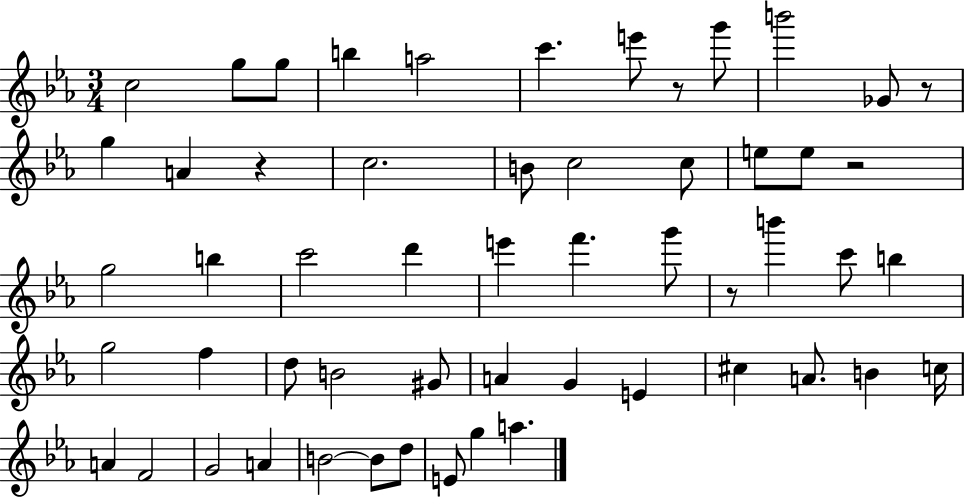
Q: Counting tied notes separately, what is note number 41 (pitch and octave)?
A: A4